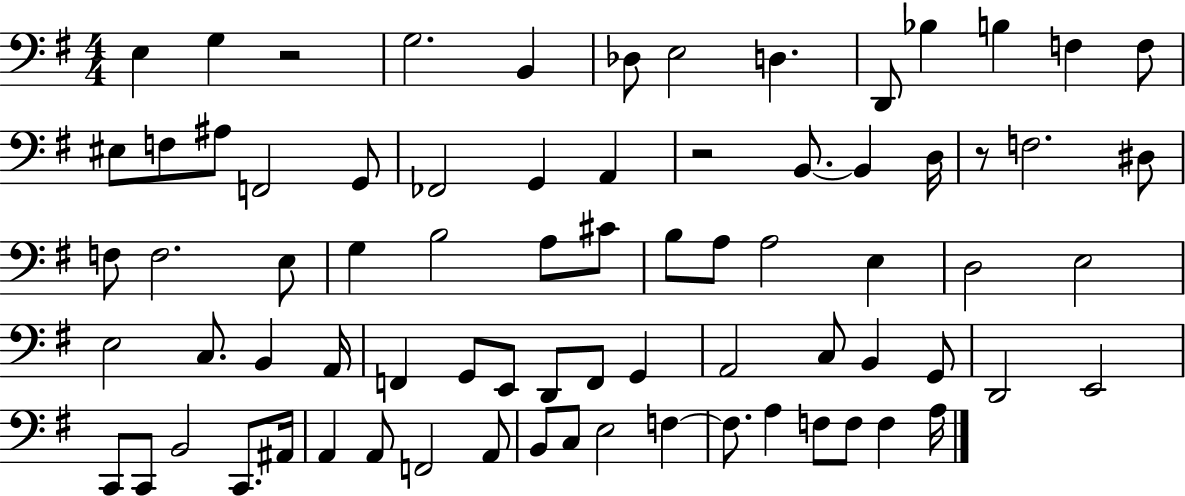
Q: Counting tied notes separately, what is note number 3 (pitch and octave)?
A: G3